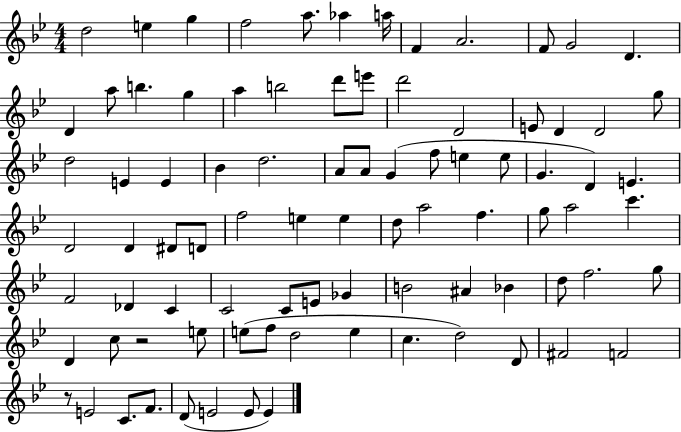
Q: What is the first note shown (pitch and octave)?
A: D5